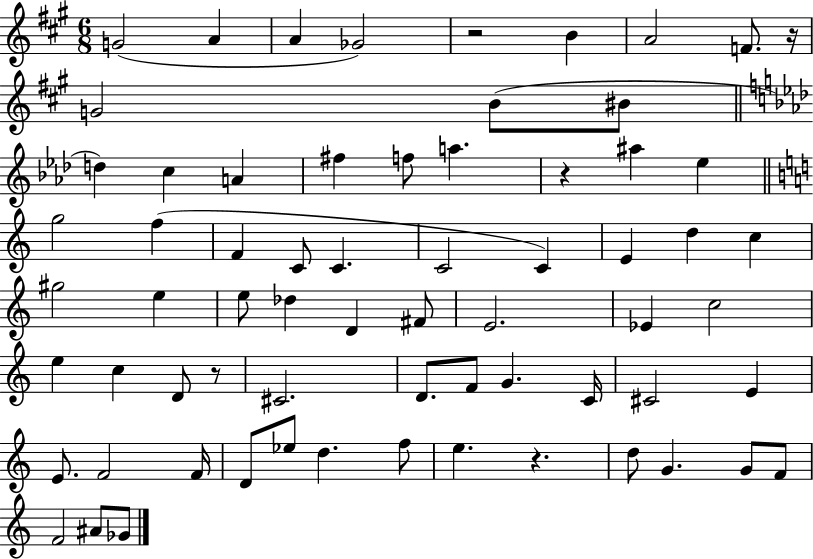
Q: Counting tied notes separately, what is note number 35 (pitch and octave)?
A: E4